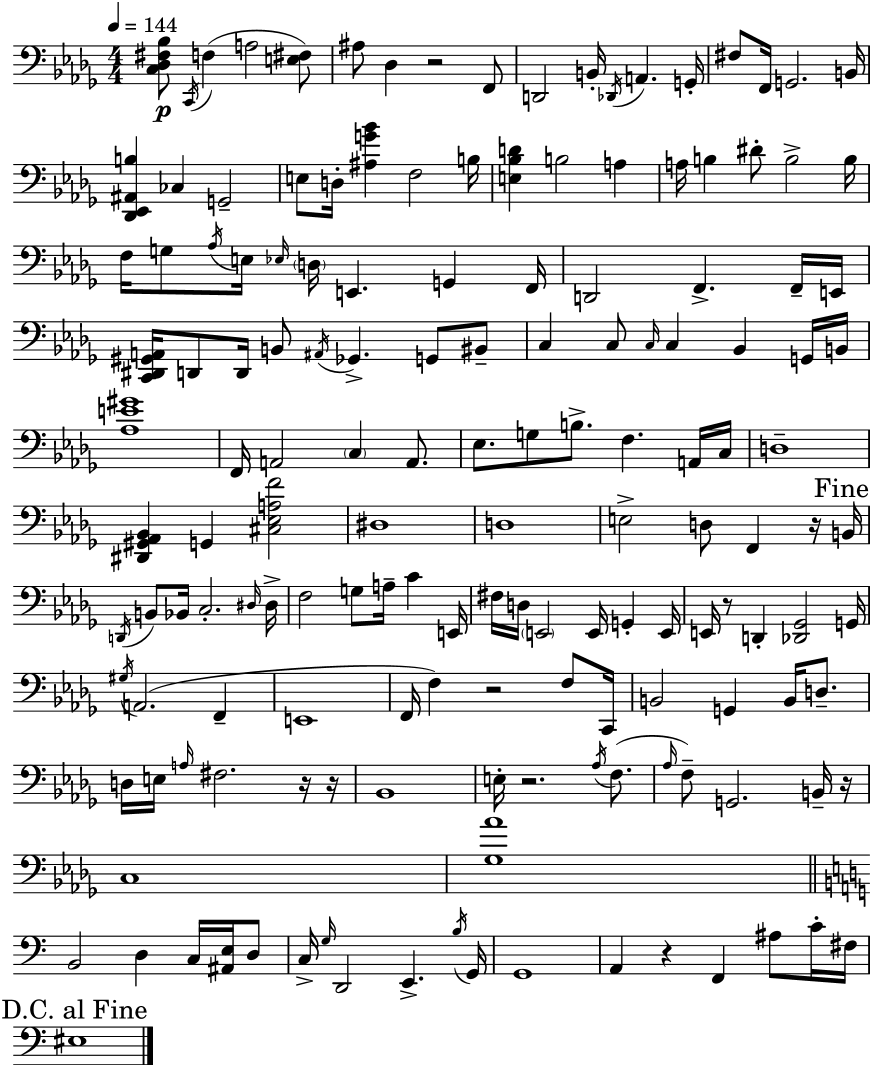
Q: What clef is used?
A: bass